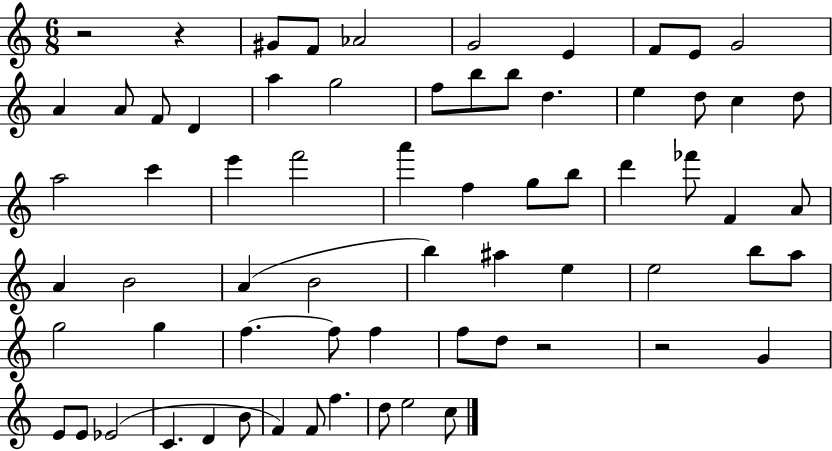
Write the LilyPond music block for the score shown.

{
  \clef treble
  \numericTimeSignature
  \time 6/8
  \key c \major
  r2 r4 | gis'8 f'8 aes'2 | g'2 e'4 | f'8 e'8 g'2 | \break a'4 a'8 f'8 d'4 | a''4 g''2 | f''8 b''8 b''8 d''4. | e''4 d''8 c''4 d''8 | \break a''2 c'''4 | e'''4 f'''2 | a'''4 f''4 g''8 b''8 | d'''4 fes'''8 f'4 a'8 | \break a'4 b'2 | a'4( b'2 | b''4) ais''4 e''4 | e''2 b''8 a''8 | \break g''2 g''4 | f''4.~ f''8 f''4 | f''8 d''8 r2 | r2 g'4 | \break e'8 e'8 ees'2( | c'4. d'4 b'8 | f'4) f'8 f''4. | d''8 e''2 c''8 | \break \bar "|."
}